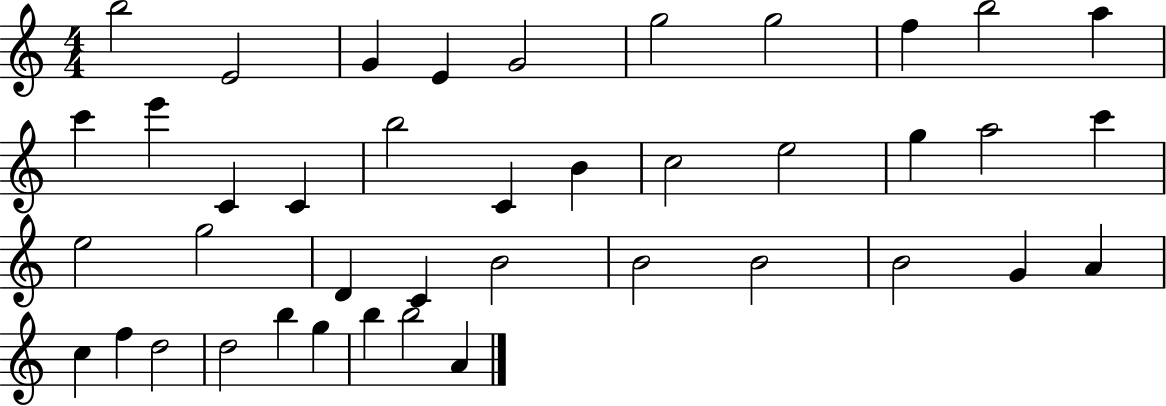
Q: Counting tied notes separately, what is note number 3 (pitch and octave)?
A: G4